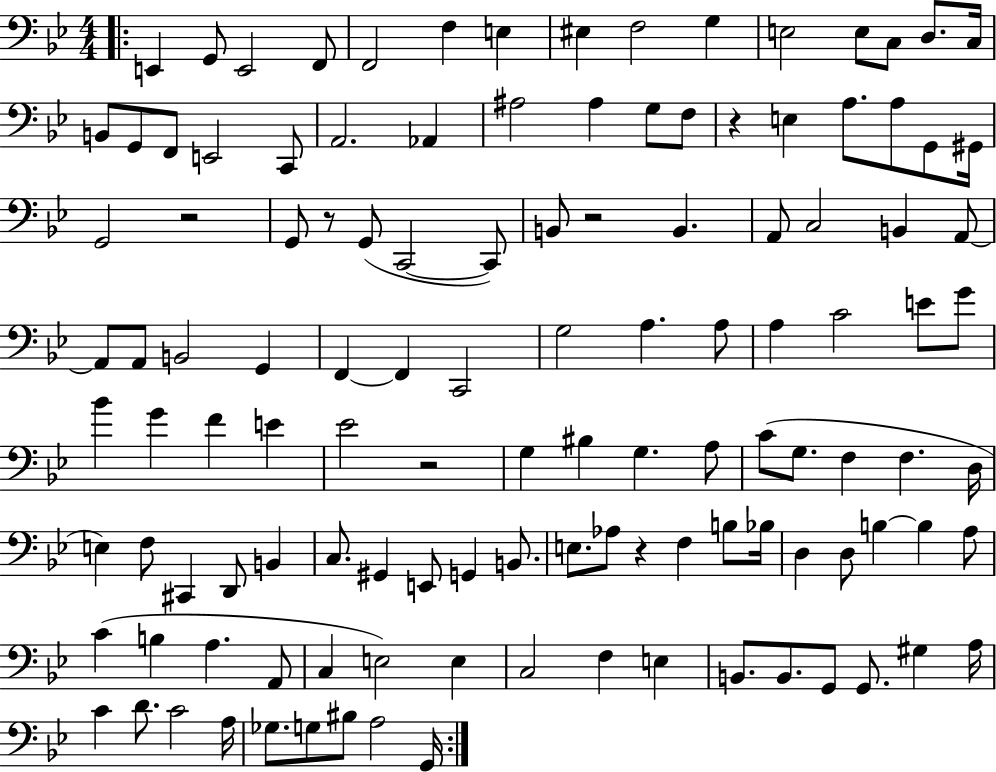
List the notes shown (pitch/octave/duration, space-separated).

E2/q G2/e E2/h F2/e F2/h F3/q E3/q E#3/q F3/h G3/q E3/h E3/e C3/e D3/e. C3/s B2/e G2/e F2/e E2/h C2/e A2/h. Ab2/q A#3/h A#3/q G3/e F3/e R/q E3/q A3/e. A3/e G2/e G#2/s G2/h R/h G2/e R/e G2/e C2/h C2/e B2/e R/h B2/q. A2/e C3/h B2/q A2/e A2/e A2/e B2/h G2/q F2/q F2/q C2/h G3/h A3/q. A3/e A3/q C4/h E4/e G4/e Bb4/q G4/q F4/q E4/q Eb4/h R/h G3/q B#3/q G3/q. A3/e C4/e G3/e. F3/q F3/q. D3/s E3/q F3/e C#2/q D2/e B2/q C3/e. G#2/q E2/e G2/q B2/e. E3/e. Ab3/e R/q F3/q B3/e Bb3/s D3/q D3/e B3/q B3/q A3/e C4/q B3/q A3/q. A2/e C3/q E3/h E3/q C3/h F3/q E3/q B2/e. B2/e. G2/e G2/e. G#3/q A3/s C4/q D4/e. C4/h A3/s Gb3/e. G3/e B#3/e A3/h G2/s